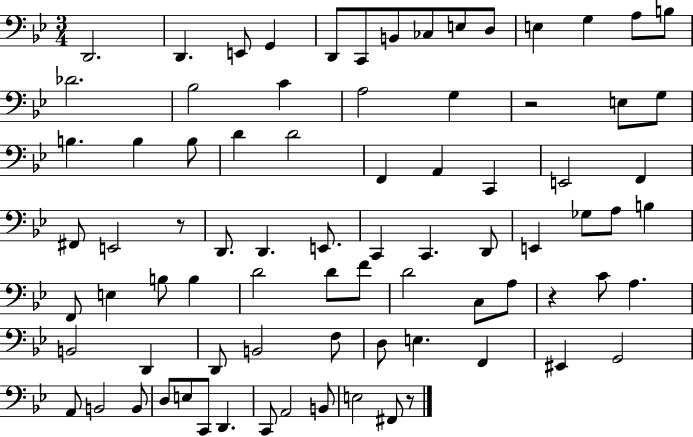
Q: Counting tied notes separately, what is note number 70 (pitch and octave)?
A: E3